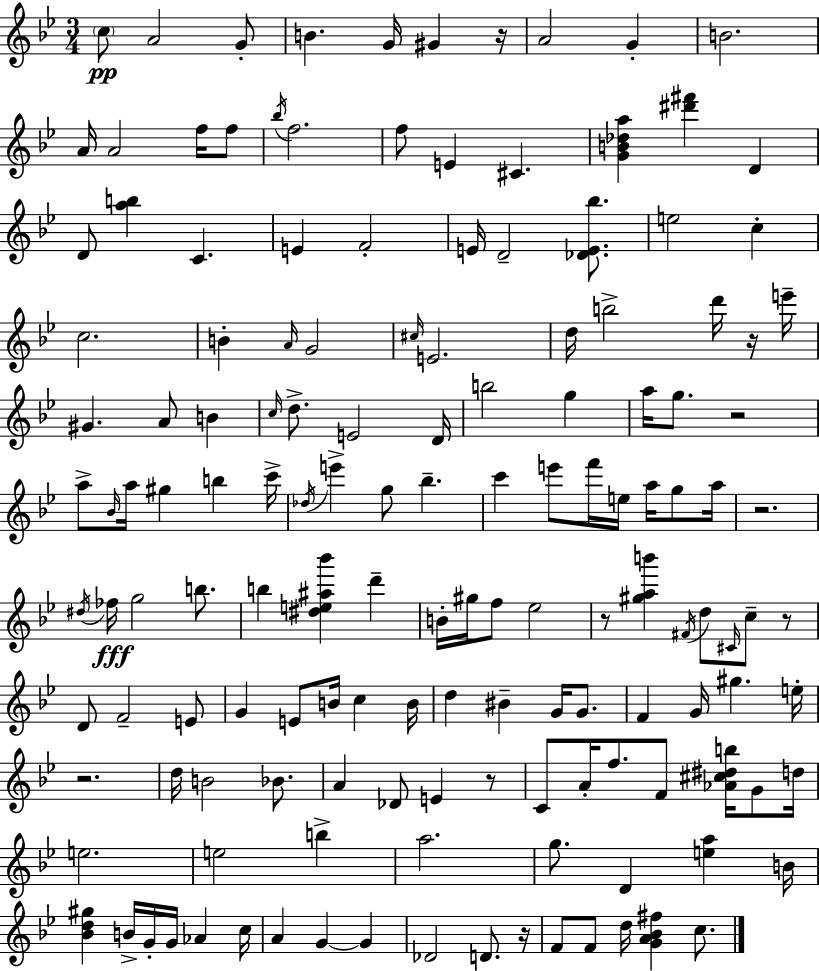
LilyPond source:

{
  \clef treble
  \numericTimeSignature
  \time 3/4
  \key g \minor
  \parenthesize c''8\pp a'2 g'8-. | b'4. g'16 gis'4 r16 | a'2 g'4-. | b'2. | \break a'16 a'2 f''16 f''8 | \acciaccatura { bes''16 } f''2. | f''8 e'4 cis'4. | <g' b' des'' a''>4 <dis''' fis'''>4 d'4 | \break d'8 <a'' b''>4 c'4. | e'4 f'2-. | e'16 d'2-- <des' e' bes''>8. | e''2 c''4-. | \break c''2. | b'4-. \grace { a'16 } g'2 | \grace { cis''16 } e'2. | d''16 b''2-> d'''16 r16 e'''16-- | \break gis'4. a'8 b'4 | \grace { c''16 } d''8.-> e'2 d'16 | b''2 g''4 | a''16 g''8. r2 | \break a''8-> \grace { bes'16 } a''16 gis''4 b''4 c'''16-> | \acciaccatura { des''16 } e'''4-> g''8 bes''4.-- | c'''4 e'''8 f'''16 e''16 a''16 g''8 a''16 | r2. | \break \acciaccatura { dis''16 }\fff fes''16 g''2 b''8. | b''4 <dis'' e'' ais'' bes'''>4 d'''4-- | b'16-. gis''16 f''8 ees''2 | r8 <gis'' a'' b'''>4 \acciaccatura { fis'16 } d''8 \grace { cis'16 } c''8-- r8 | \break d'8 f'2-- e'8 | g'4 e'8 b'16 c''4 b'16 | d''4 bis'4-- g'16 g'8. | f'4 g'16 gis''4. e''16-. | \break r2. | d''16 b'2 bes'8. | a'4 des'8 e'4 r8 | c'8 a'16-. f''8. f'8 <aes' cis'' dis'' b''>16 g'8 d''16 | \break e''2. | e''2 b''4-> | a''2. | g''8. d'4 <e'' a''>4 b'16 | \break <bes' d'' gis''>4 b'16-> g'16-. g'16 aes'4 c''16 | a'4 g'4~ g'4 | des'2 d'8. r16 | f'8 f'8 d''16 <g' a' bes' fis''>4 c''8. | \break \bar "|."
}